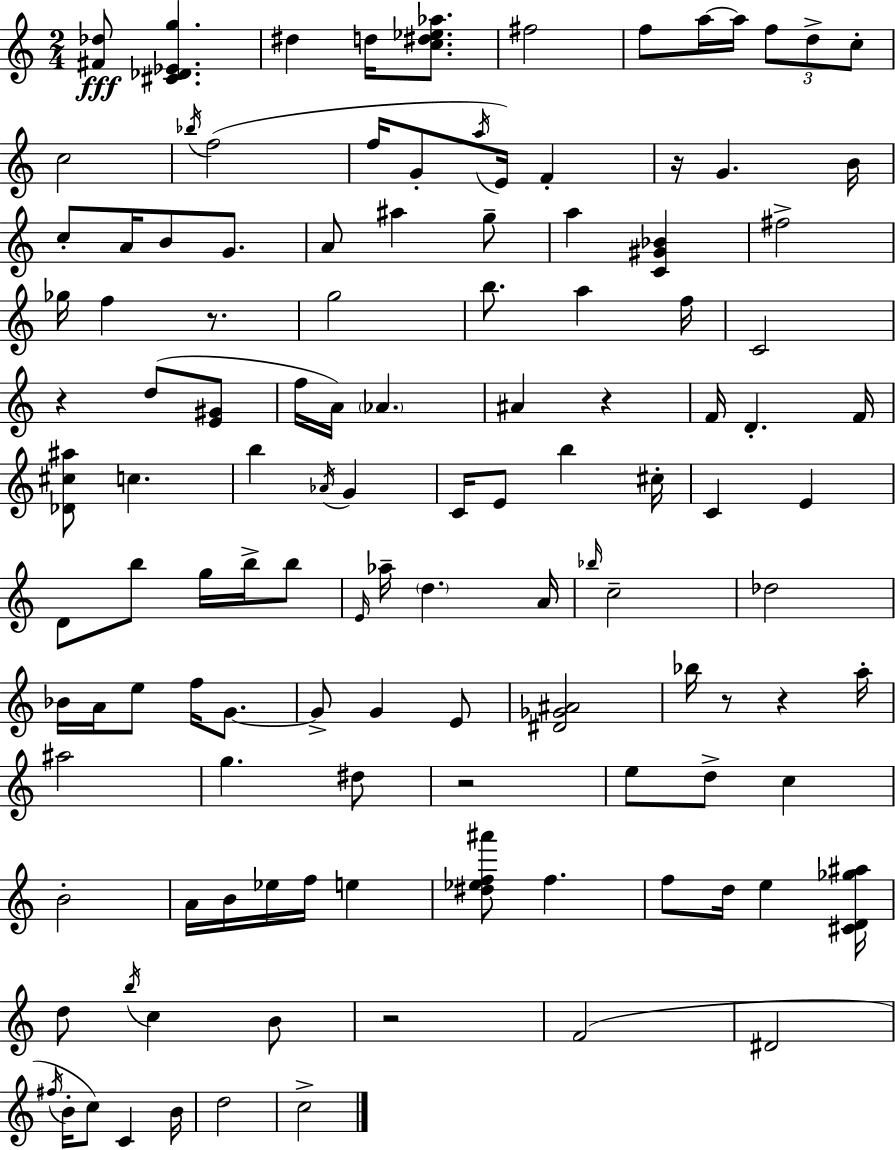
[F#4,Db5]/e [C#4,Db4,Eb4,G5]/q. D#5/q D5/s [C5,D#5,Eb5,Ab5]/e. F#5/h F5/e A5/s A5/s 3(F5/e D5/e C5/e) C5/h {Bb5/s} F5/h F5/s G4/e {A5/s} E4/s F4/q R/s G4/q. B4/s C5/e A4/s B4/e G4/e. A4/e A#5/q G5/e A5/q [C4,G#4,Bb4]/q F#5/h Gb5/s F5/q R/e. G5/h B5/e. A5/q F5/s C4/h R/q D5/e [E4,G#4]/e F5/s A4/s Ab4/q. A#4/q R/q F4/s D4/q. F4/s [Db4,C#5,A#5]/e C5/q. B5/q {Ab4/s} G4/q C4/s E4/e B5/q C#5/s C4/q E4/q D4/e B5/e G5/s B5/s B5/e {E4/s} Ab5/s D5/q. A4/s {Bb5/s} C5/h Db5/h Bb4/s A4/s E5/e F5/s G4/e. G4/e G4/q E4/e [D#4,Gb4,A#4]/h Bb5/s R/e R/q A5/s A#5/h G5/q. D#5/e R/h E5/e D5/e C5/q B4/h A4/s B4/s Eb5/s F5/s E5/q [D#5,Eb5,F5,A#6]/e F5/q. F5/e D5/s E5/q [C#4,D4,Gb5,A#5]/s D5/e {B5/s} C5/q B4/e R/h F4/h D#4/h {F#5/s} B4/s C5/e C4/q B4/s D5/h C5/h